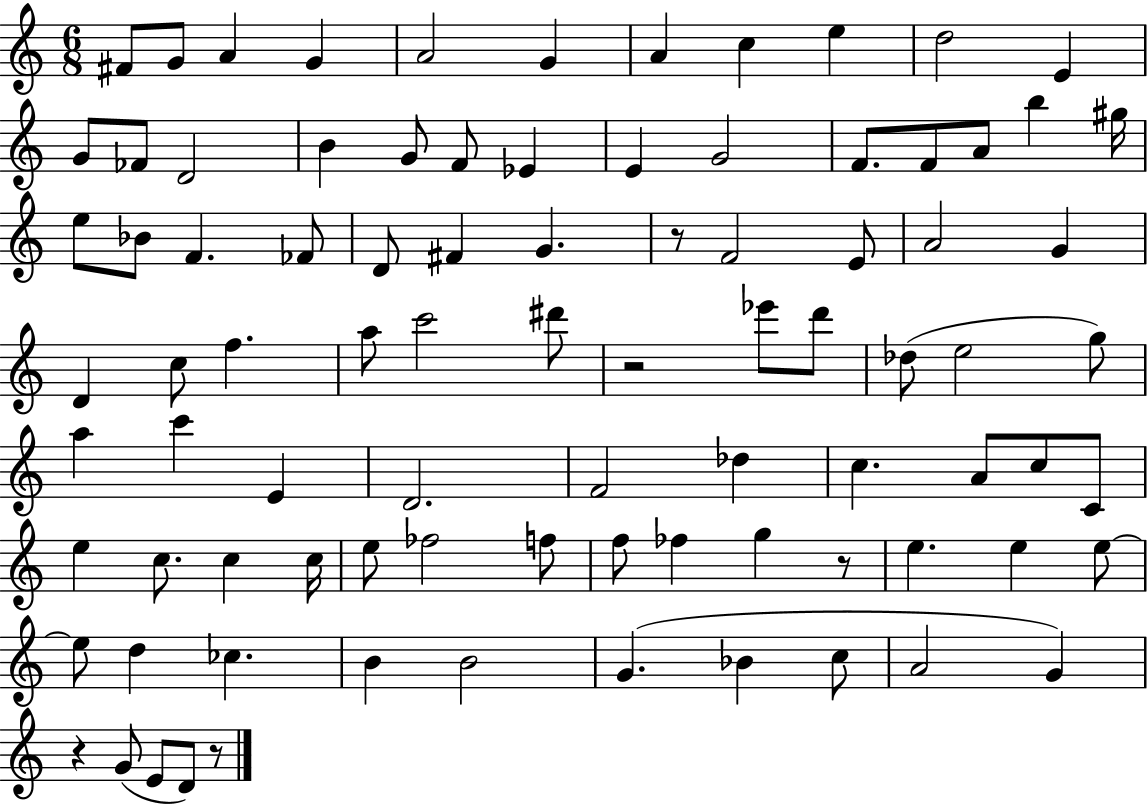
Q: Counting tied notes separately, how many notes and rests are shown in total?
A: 88